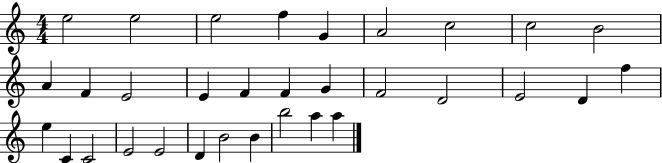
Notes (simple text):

E5/h E5/h E5/h F5/q G4/q A4/h C5/h C5/h B4/h A4/q F4/q E4/h E4/q F4/q F4/q G4/q F4/h D4/h E4/h D4/q F5/q E5/q C4/q C4/h E4/h E4/h D4/q B4/h B4/q B5/h A5/q A5/q